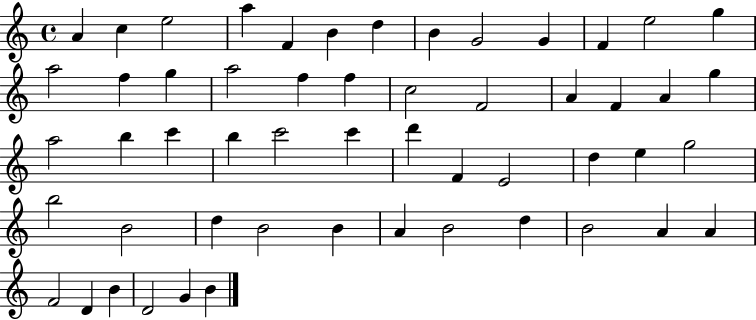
{
  \clef treble
  \time 4/4
  \defaultTimeSignature
  \key c \major
  a'4 c''4 e''2 | a''4 f'4 b'4 d''4 | b'4 g'2 g'4 | f'4 e''2 g''4 | \break a''2 f''4 g''4 | a''2 f''4 f''4 | c''2 f'2 | a'4 f'4 a'4 g''4 | \break a''2 b''4 c'''4 | b''4 c'''2 c'''4 | d'''4 f'4 e'2 | d''4 e''4 g''2 | \break b''2 b'2 | d''4 b'2 b'4 | a'4 b'2 d''4 | b'2 a'4 a'4 | \break f'2 d'4 b'4 | d'2 g'4 b'4 | \bar "|."
}